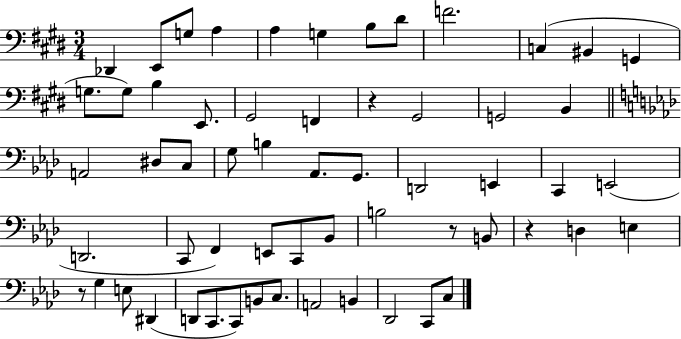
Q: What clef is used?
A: bass